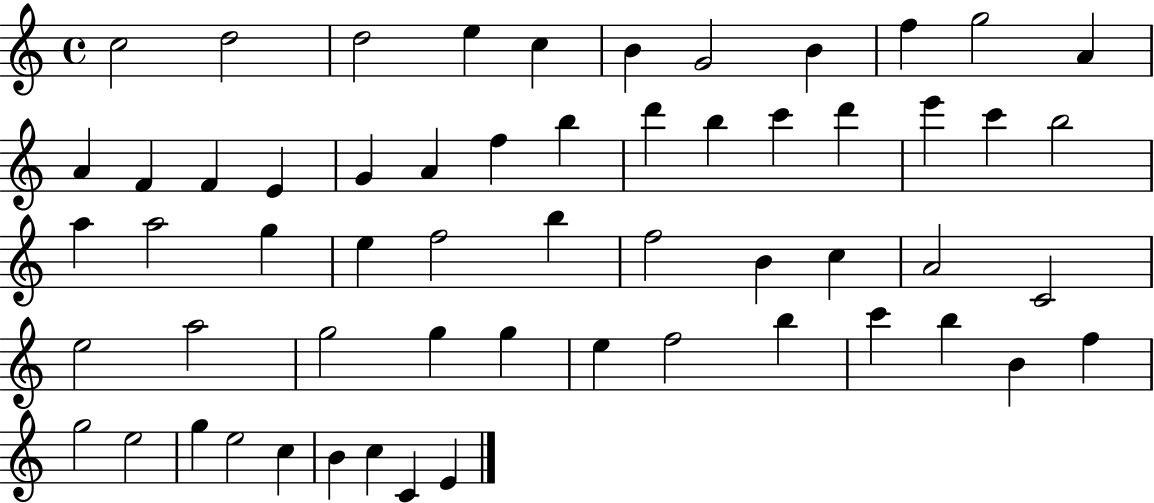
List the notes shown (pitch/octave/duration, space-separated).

C5/h D5/h D5/h E5/q C5/q B4/q G4/h B4/q F5/q G5/h A4/q A4/q F4/q F4/q E4/q G4/q A4/q F5/q B5/q D6/q B5/q C6/q D6/q E6/q C6/q B5/h A5/q A5/h G5/q E5/q F5/h B5/q F5/h B4/q C5/q A4/h C4/h E5/h A5/h G5/h G5/q G5/q E5/q F5/h B5/q C6/q B5/q B4/q F5/q G5/h E5/h G5/q E5/h C5/q B4/q C5/q C4/q E4/q